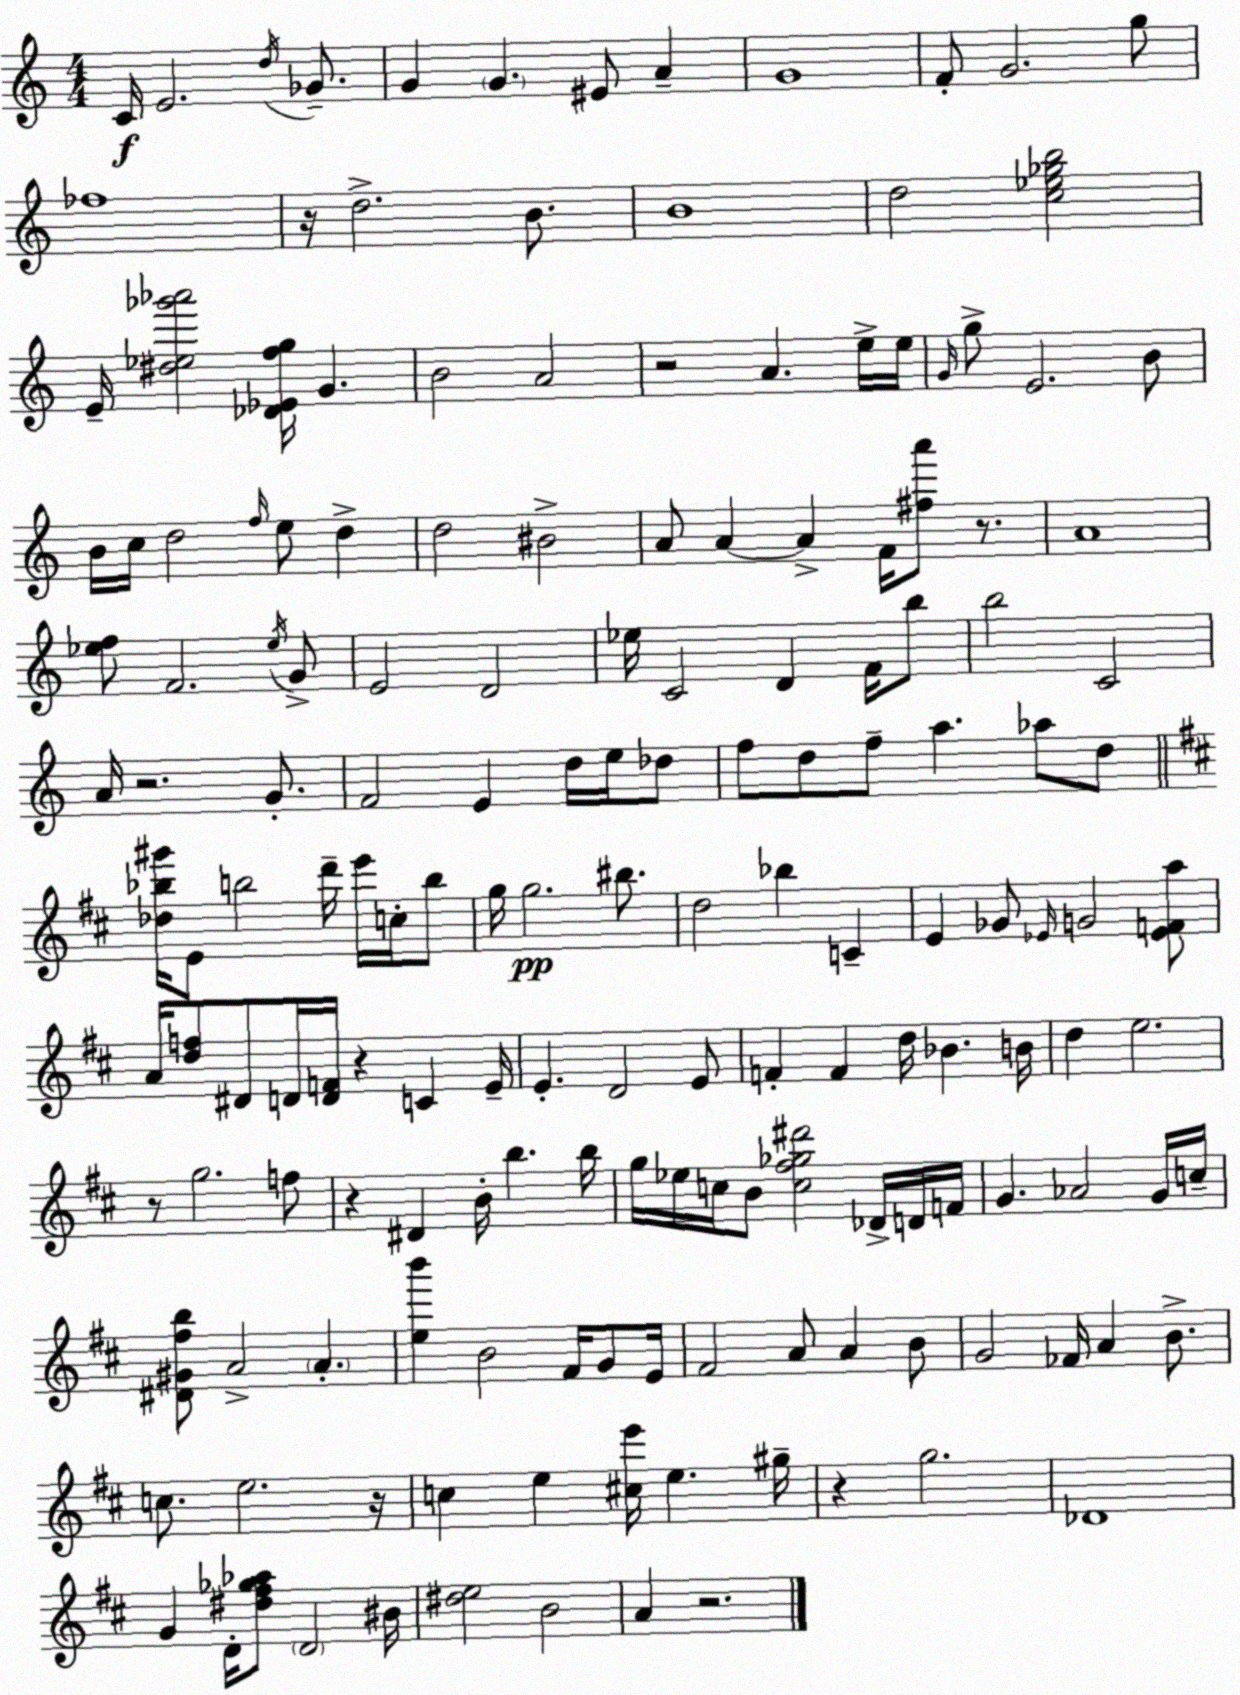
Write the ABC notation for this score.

X:1
T:
M:4/4
L:1/8
K:Am
!f!C/2 E6 {/d/2} !tenuto!_G3/2 | G2 G3 ^E !tenuto!A2 | G8 | .F G6 g |
_f8 | z/2 !accent!d6 B3/2 | B8 | d4 [c_e_gb]4 |
!tenuto!E/2 [^d_e_g'_a']4 [_D_Ef=g]/2 =G3 | B4 A4 | z4 A3 !accent!e/2 e/2 | {G/2} !accent!g E6 B |
B/2 c/2 d4 {f/2} e !accent!d2 | d4 !accent!^B4 | A A2- !accent!A2 F/2 [^fa'] z3/2 | A8 |
[_ef] F6 {/_e/2} !accent!G | E4 D4 | _e/2 C4 D2 F/2 b | b4 C4 |
A/2 z6 .G3/2 | F4 E2 d/2 e/2 _d | f d !tenuto!f a3 _a d ||
K:D
[_d_b^g']/2 E =b4 !tenuto!=d'/2 e'/2 .=c/2 =b | g/2 !pp!g6 ^b3/2 | d4 _b2 !tenuto!=C2 | E2 _G {_E/2} =G4 [_E=Fa] |
A/2 [d=f] ^D =D/2 [=D=F]/2 z2 =C2 !tenuto!E/2 | .E3 D4 E | .=F2 =F2 d/2 _B3 =B/2 | d2 e6 |
z g6 =f | z2 ^D2 .B/2 b3 b/2 | g/2 _e/2 =c/2 B [=cf_g^d']4 !accent!_D/2 =D/2 =F/2 | G3 _A4 G/2 !tenuto!=c/2 |
[^D^Gfb] !accent!A4 .A3 | [eb']2 B4 F/2 G E/2 | F4 A A2 B | G4 _F/2 A2 !accent!B3/2 |
=c3/2 e6 z/2 | =c2 e2 [^ce']/2 e3 !tenuto!^g/2 | z2 g6 | _D8 |
G2 .D/2 [^df_g_a] =D4 ^B/2 | [^de]4 B4 | A2 z6 |]